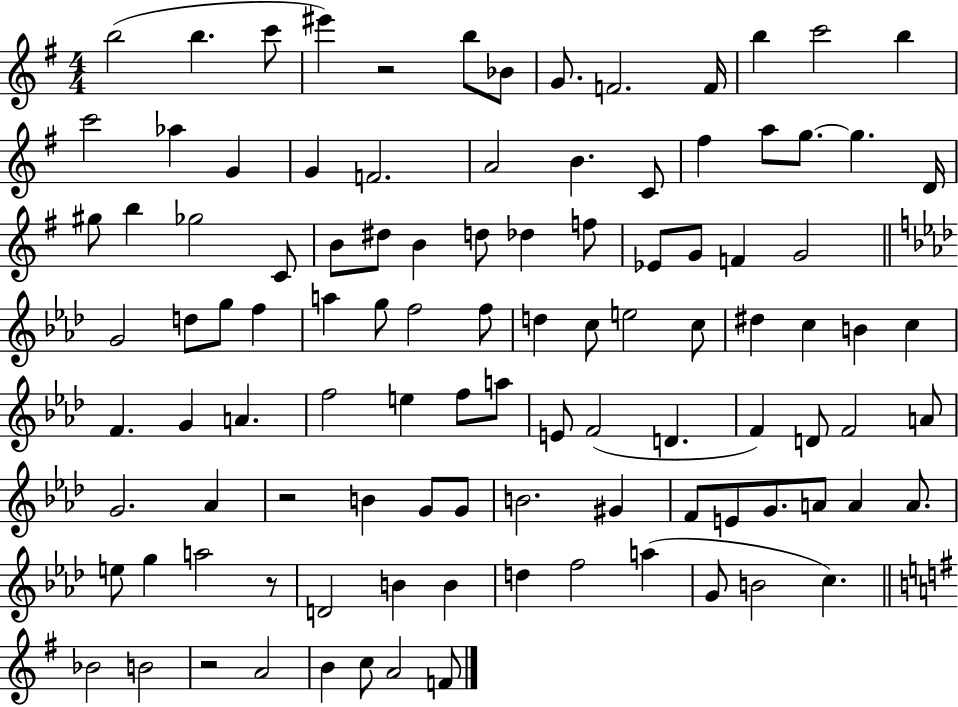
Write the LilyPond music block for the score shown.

{
  \clef treble
  \numericTimeSignature
  \time 4/4
  \key g \major
  b''2( b''4. c'''8 | eis'''4) r2 b''8 bes'8 | g'8. f'2. f'16 | b''4 c'''2 b''4 | \break c'''2 aes''4 g'4 | g'4 f'2. | a'2 b'4. c'8 | fis''4 a''8 g''8.~ g''4. d'16 | \break gis''8 b''4 ges''2 c'8 | b'8 dis''8 b'4 d''8 des''4 f''8 | ees'8 g'8 f'4 g'2 | \bar "||" \break \key aes \major g'2 d''8 g''8 f''4 | a''4 g''8 f''2 f''8 | d''4 c''8 e''2 c''8 | dis''4 c''4 b'4 c''4 | \break f'4. g'4 a'4. | f''2 e''4 f''8 a''8 | e'8 f'2( d'4. | f'4) d'8 f'2 a'8 | \break g'2. aes'4 | r2 b'4 g'8 g'8 | b'2. gis'4 | f'8 e'8 g'8. a'8 a'4 a'8. | \break e''8 g''4 a''2 r8 | d'2 b'4 b'4 | d''4 f''2 a''4( | g'8 b'2 c''4.) | \break \bar "||" \break \key g \major bes'2 b'2 | r2 a'2 | b'4 c''8 a'2 f'8 | \bar "|."
}